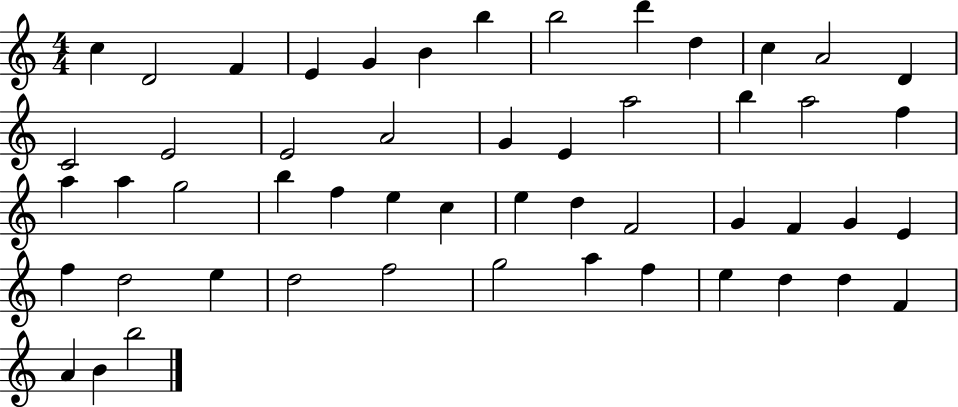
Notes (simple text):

C5/q D4/h F4/q E4/q G4/q B4/q B5/q B5/h D6/q D5/q C5/q A4/h D4/q C4/h E4/h E4/h A4/h G4/q E4/q A5/h B5/q A5/h F5/q A5/q A5/q G5/h B5/q F5/q E5/q C5/q E5/q D5/q F4/h G4/q F4/q G4/q E4/q F5/q D5/h E5/q D5/h F5/h G5/h A5/q F5/q E5/q D5/q D5/q F4/q A4/q B4/q B5/h